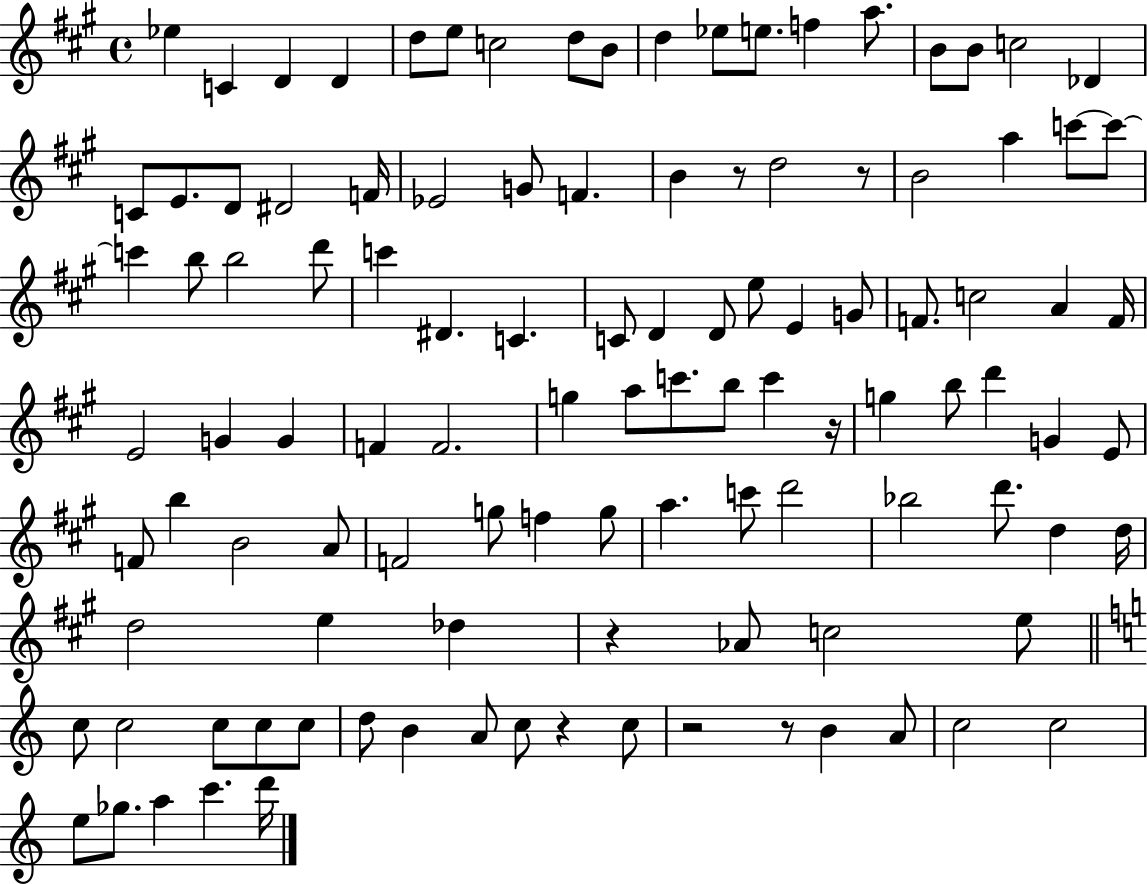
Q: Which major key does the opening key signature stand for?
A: A major